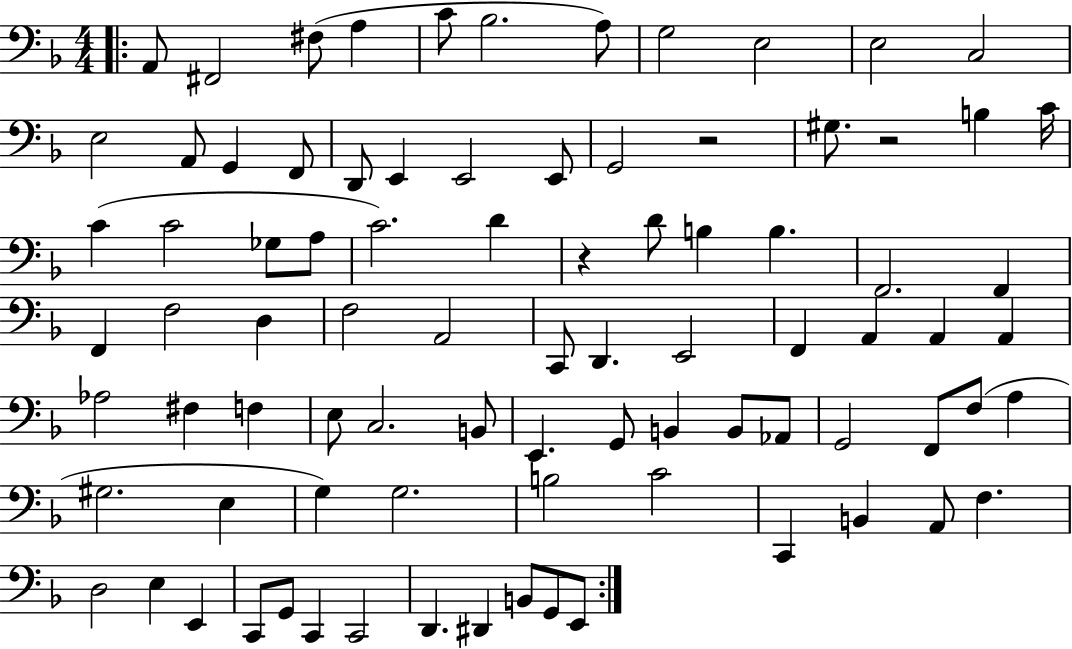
{
  \clef bass
  \numericTimeSignature
  \time 4/4
  \key f \major
  \repeat volta 2 { \bar ".|:" a,8 fis,2 fis8( a4 | c'8 bes2. a8) | g2 e2 | e2 c2 | \break e2 a,8 g,4 f,8 | d,8 e,4 e,2 e,8 | g,2 r2 | gis8. r2 b4 c'16 | \break c'4( c'2 ges8 a8 | c'2.) d'4 | r4 d'8 b4 b4. | f,2. f,4 | \break f,4 f2 d4 | f2 a,2 | c,8 d,4. e,2 | f,4 a,4 a,4 a,4 | \break aes2 fis4 f4 | e8 c2. b,8 | e,4. g,8 b,4 b,8 aes,8 | g,2 f,8 f8( a4 | \break gis2. e4 | g4) g2. | b2 c'2 | c,4 b,4 a,8 f4. | \break d2 e4 e,4 | c,8 g,8 c,4 c,2 | d,4. dis,4 b,8 g,8 e,8 | }
}